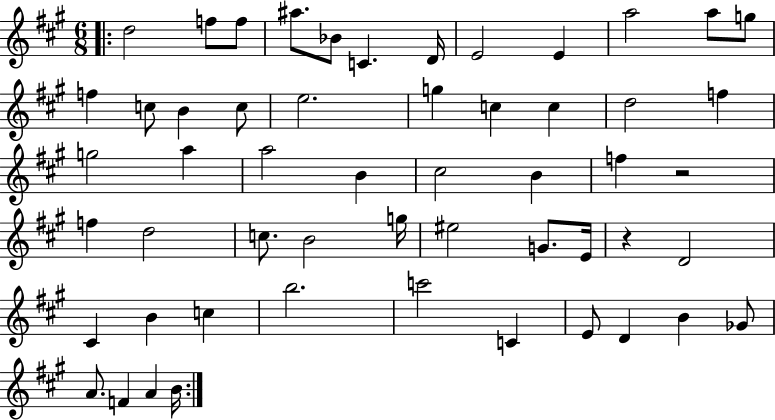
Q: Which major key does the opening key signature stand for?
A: A major